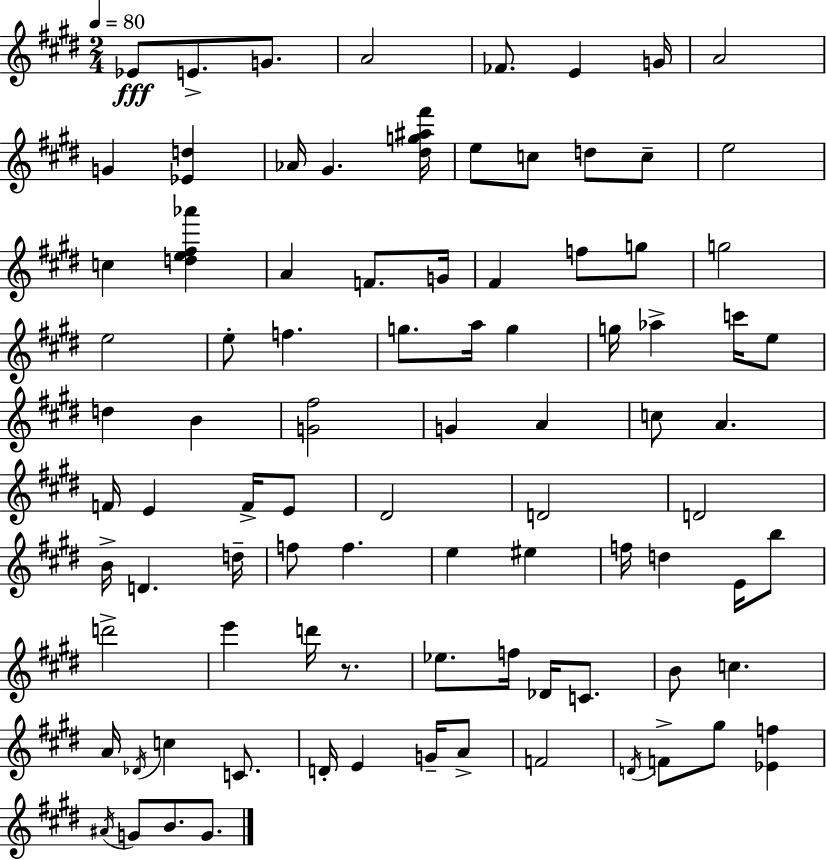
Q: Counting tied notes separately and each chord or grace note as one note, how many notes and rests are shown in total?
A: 89